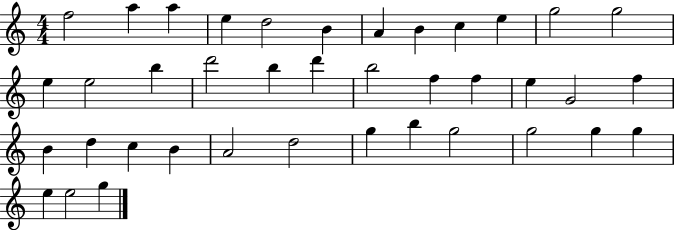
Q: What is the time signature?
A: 4/4